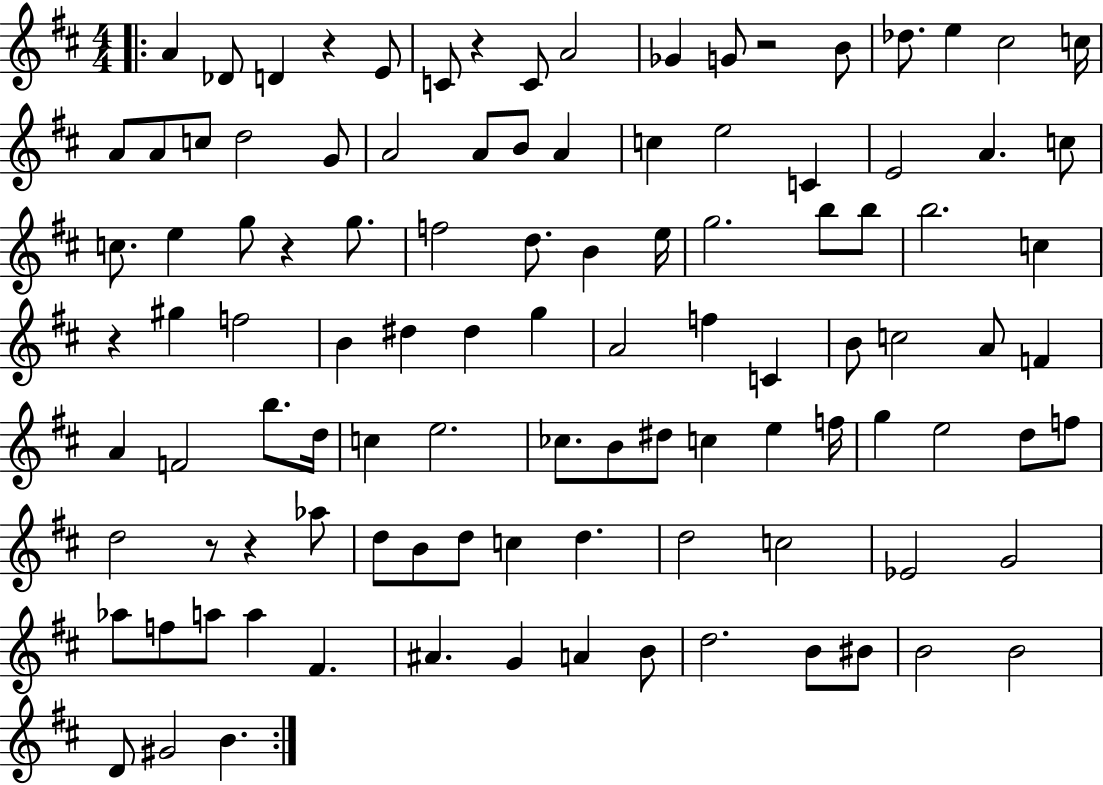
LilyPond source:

{
  \clef treble
  \numericTimeSignature
  \time 4/4
  \key d \major
  \repeat volta 2 { \bar ".|:" a'4 des'8 d'4 r4 e'8 | c'8 r4 c'8 a'2 | ges'4 g'8 r2 b'8 | des''8. e''4 cis''2 c''16 | \break a'8 a'8 c''8 d''2 g'8 | a'2 a'8 b'8 a'4 | c''4 e''2 c'4 | e'2 a'4. c''8 | \break c''8. e''4 g''8 r4 g''8. | f''2 d''8. b'4 e''16 | g''2. b''8 b''8 | b''2. c''4 | \break r4 gis''4 f''2 | b'4 dis''4 dis''4 g''4 | a'2 f''4 c'4 | b'8 c''2 a'8 f'4 | \break a'4 f'2 b''8. d''16 | c''4 e''2. | ces''8. b'8 dis''8 c''4 e''4 f''16 | g''4 e''2 d''8 f''8 | \break d''2 r8 r4 aes''8 | d''8 b'8 d''8 c''4 d''4. | d''2 c''2 | ees'2 g'2 | \break aes''8 f''8 a''8 a''4 fis'4. | ais'4. g'4 a'4 b'8 | d''2. b'8 bis'8 | b'2 b'2 | \break d'8 gis'2 b'4. | }
}